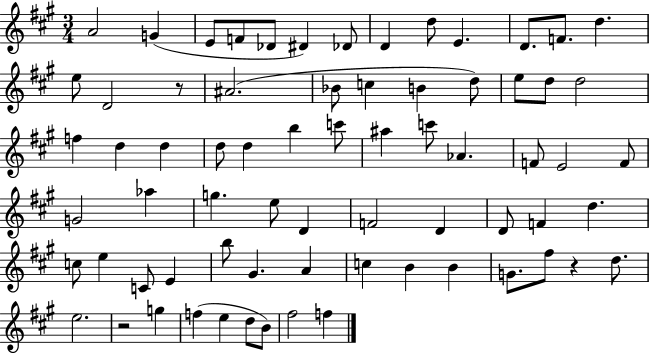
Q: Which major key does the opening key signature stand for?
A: A major